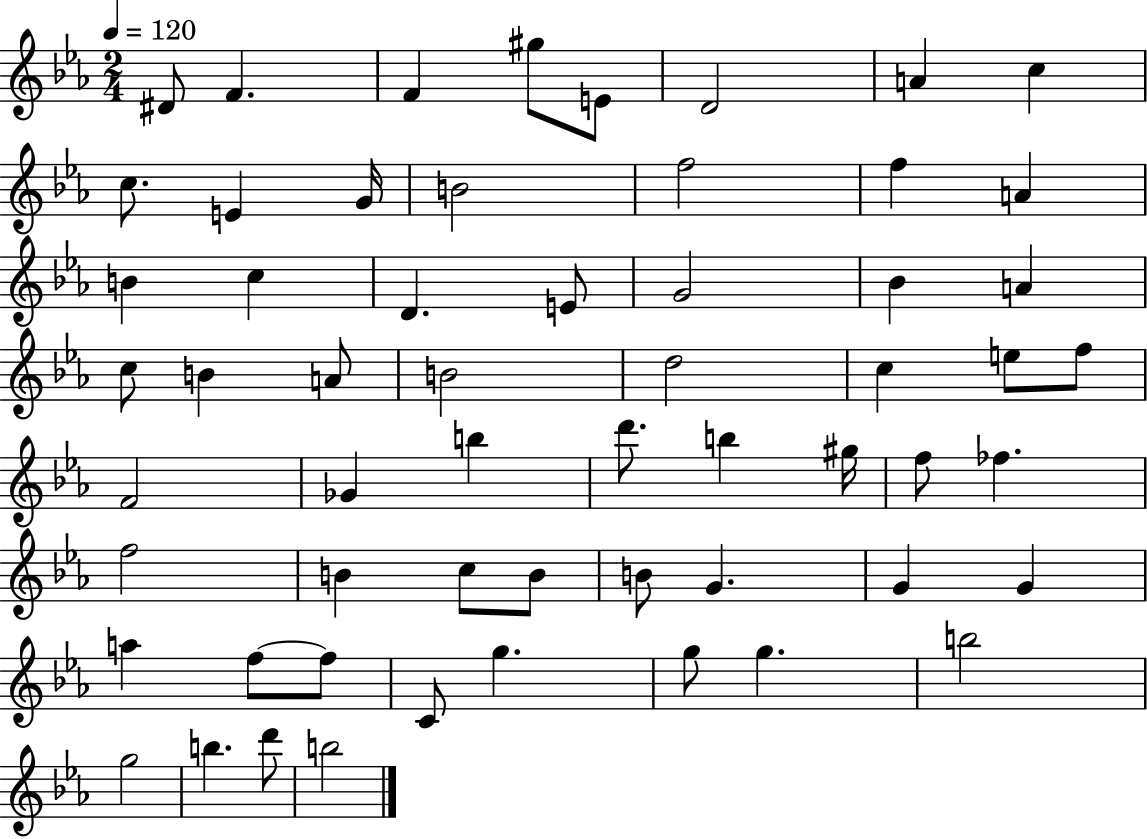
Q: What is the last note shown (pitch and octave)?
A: B5